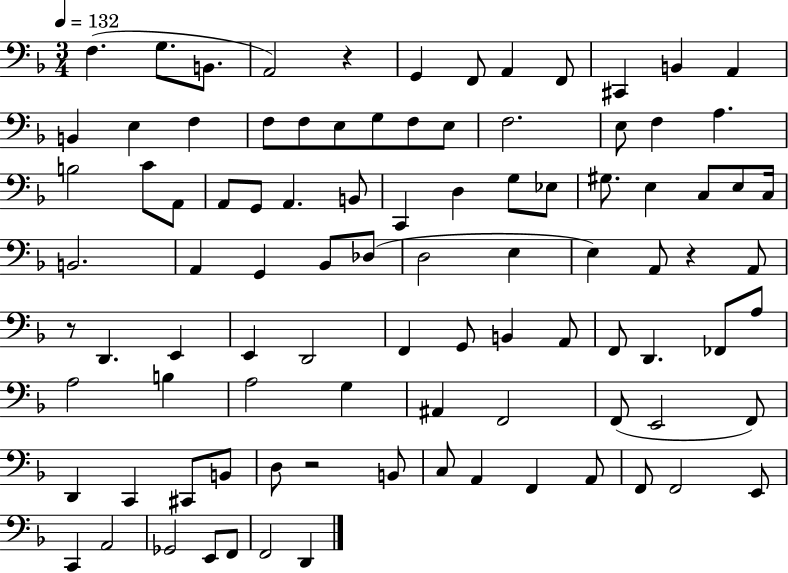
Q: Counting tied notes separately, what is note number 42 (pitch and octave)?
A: A2